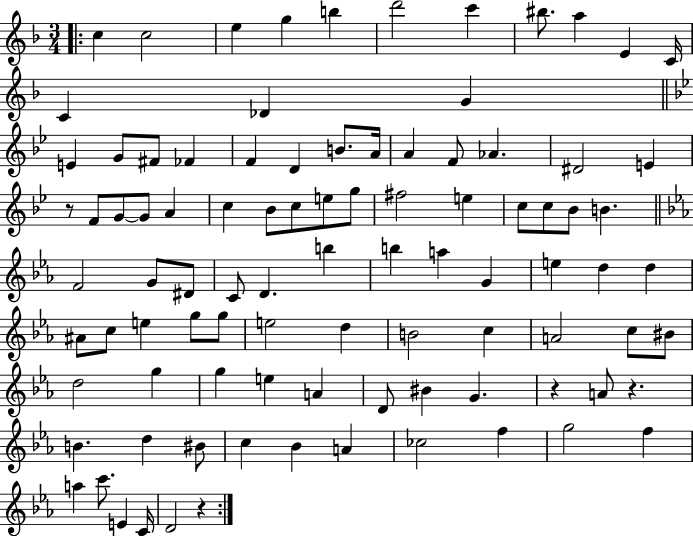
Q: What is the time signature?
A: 3/4